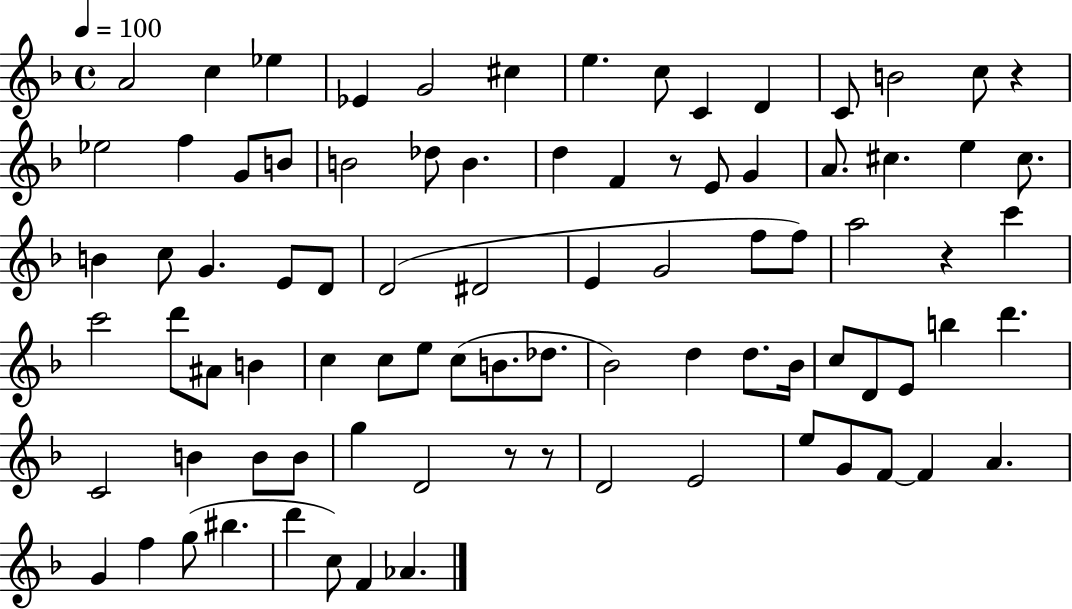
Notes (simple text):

A4/h C5/q Eb5/q Eb4/q G4/h C#5/q E5/q. C5/e C4/q D4/q C4/e B4/h C5/e R/q Eb5/h F5/q G4/e B4/e B4/h Db5/e B4/q. D5/q F4/q R/e E4/e G4/q A4/e. C#5/q. E5/q C#5/e. B4/q C5/e G4/q. E4/e D4/e D4/h D#4/h E4/q G4/h F5/e F5/e A5/h R/q C6/q C6/h D6/e A#4/e B4/q C5/q C5/e E5/e C5/e B4/e. Db5/e. Bb4/h D5/q D5/e. Bb4/s C5/e D4/e E4/e B5/q D6/q. C4/h B4/q B4/e B4/e G5/q D4/h R/e R/e D4/h E4/h E5/e G4/e F4/e F4/q A4/q. G4/q F5/q G5/e B#5/q. D6/q C5/e F4/q Ab4/q.